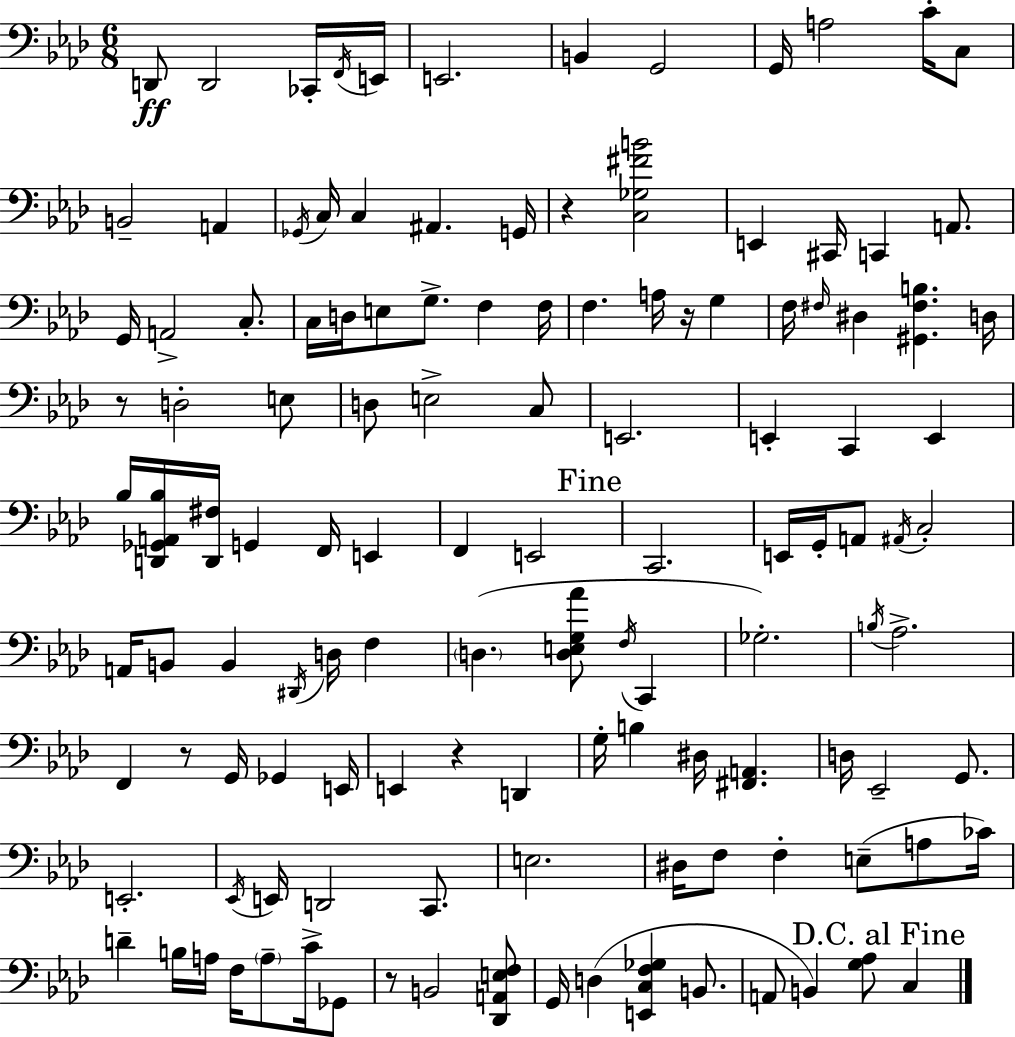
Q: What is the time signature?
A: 6/8